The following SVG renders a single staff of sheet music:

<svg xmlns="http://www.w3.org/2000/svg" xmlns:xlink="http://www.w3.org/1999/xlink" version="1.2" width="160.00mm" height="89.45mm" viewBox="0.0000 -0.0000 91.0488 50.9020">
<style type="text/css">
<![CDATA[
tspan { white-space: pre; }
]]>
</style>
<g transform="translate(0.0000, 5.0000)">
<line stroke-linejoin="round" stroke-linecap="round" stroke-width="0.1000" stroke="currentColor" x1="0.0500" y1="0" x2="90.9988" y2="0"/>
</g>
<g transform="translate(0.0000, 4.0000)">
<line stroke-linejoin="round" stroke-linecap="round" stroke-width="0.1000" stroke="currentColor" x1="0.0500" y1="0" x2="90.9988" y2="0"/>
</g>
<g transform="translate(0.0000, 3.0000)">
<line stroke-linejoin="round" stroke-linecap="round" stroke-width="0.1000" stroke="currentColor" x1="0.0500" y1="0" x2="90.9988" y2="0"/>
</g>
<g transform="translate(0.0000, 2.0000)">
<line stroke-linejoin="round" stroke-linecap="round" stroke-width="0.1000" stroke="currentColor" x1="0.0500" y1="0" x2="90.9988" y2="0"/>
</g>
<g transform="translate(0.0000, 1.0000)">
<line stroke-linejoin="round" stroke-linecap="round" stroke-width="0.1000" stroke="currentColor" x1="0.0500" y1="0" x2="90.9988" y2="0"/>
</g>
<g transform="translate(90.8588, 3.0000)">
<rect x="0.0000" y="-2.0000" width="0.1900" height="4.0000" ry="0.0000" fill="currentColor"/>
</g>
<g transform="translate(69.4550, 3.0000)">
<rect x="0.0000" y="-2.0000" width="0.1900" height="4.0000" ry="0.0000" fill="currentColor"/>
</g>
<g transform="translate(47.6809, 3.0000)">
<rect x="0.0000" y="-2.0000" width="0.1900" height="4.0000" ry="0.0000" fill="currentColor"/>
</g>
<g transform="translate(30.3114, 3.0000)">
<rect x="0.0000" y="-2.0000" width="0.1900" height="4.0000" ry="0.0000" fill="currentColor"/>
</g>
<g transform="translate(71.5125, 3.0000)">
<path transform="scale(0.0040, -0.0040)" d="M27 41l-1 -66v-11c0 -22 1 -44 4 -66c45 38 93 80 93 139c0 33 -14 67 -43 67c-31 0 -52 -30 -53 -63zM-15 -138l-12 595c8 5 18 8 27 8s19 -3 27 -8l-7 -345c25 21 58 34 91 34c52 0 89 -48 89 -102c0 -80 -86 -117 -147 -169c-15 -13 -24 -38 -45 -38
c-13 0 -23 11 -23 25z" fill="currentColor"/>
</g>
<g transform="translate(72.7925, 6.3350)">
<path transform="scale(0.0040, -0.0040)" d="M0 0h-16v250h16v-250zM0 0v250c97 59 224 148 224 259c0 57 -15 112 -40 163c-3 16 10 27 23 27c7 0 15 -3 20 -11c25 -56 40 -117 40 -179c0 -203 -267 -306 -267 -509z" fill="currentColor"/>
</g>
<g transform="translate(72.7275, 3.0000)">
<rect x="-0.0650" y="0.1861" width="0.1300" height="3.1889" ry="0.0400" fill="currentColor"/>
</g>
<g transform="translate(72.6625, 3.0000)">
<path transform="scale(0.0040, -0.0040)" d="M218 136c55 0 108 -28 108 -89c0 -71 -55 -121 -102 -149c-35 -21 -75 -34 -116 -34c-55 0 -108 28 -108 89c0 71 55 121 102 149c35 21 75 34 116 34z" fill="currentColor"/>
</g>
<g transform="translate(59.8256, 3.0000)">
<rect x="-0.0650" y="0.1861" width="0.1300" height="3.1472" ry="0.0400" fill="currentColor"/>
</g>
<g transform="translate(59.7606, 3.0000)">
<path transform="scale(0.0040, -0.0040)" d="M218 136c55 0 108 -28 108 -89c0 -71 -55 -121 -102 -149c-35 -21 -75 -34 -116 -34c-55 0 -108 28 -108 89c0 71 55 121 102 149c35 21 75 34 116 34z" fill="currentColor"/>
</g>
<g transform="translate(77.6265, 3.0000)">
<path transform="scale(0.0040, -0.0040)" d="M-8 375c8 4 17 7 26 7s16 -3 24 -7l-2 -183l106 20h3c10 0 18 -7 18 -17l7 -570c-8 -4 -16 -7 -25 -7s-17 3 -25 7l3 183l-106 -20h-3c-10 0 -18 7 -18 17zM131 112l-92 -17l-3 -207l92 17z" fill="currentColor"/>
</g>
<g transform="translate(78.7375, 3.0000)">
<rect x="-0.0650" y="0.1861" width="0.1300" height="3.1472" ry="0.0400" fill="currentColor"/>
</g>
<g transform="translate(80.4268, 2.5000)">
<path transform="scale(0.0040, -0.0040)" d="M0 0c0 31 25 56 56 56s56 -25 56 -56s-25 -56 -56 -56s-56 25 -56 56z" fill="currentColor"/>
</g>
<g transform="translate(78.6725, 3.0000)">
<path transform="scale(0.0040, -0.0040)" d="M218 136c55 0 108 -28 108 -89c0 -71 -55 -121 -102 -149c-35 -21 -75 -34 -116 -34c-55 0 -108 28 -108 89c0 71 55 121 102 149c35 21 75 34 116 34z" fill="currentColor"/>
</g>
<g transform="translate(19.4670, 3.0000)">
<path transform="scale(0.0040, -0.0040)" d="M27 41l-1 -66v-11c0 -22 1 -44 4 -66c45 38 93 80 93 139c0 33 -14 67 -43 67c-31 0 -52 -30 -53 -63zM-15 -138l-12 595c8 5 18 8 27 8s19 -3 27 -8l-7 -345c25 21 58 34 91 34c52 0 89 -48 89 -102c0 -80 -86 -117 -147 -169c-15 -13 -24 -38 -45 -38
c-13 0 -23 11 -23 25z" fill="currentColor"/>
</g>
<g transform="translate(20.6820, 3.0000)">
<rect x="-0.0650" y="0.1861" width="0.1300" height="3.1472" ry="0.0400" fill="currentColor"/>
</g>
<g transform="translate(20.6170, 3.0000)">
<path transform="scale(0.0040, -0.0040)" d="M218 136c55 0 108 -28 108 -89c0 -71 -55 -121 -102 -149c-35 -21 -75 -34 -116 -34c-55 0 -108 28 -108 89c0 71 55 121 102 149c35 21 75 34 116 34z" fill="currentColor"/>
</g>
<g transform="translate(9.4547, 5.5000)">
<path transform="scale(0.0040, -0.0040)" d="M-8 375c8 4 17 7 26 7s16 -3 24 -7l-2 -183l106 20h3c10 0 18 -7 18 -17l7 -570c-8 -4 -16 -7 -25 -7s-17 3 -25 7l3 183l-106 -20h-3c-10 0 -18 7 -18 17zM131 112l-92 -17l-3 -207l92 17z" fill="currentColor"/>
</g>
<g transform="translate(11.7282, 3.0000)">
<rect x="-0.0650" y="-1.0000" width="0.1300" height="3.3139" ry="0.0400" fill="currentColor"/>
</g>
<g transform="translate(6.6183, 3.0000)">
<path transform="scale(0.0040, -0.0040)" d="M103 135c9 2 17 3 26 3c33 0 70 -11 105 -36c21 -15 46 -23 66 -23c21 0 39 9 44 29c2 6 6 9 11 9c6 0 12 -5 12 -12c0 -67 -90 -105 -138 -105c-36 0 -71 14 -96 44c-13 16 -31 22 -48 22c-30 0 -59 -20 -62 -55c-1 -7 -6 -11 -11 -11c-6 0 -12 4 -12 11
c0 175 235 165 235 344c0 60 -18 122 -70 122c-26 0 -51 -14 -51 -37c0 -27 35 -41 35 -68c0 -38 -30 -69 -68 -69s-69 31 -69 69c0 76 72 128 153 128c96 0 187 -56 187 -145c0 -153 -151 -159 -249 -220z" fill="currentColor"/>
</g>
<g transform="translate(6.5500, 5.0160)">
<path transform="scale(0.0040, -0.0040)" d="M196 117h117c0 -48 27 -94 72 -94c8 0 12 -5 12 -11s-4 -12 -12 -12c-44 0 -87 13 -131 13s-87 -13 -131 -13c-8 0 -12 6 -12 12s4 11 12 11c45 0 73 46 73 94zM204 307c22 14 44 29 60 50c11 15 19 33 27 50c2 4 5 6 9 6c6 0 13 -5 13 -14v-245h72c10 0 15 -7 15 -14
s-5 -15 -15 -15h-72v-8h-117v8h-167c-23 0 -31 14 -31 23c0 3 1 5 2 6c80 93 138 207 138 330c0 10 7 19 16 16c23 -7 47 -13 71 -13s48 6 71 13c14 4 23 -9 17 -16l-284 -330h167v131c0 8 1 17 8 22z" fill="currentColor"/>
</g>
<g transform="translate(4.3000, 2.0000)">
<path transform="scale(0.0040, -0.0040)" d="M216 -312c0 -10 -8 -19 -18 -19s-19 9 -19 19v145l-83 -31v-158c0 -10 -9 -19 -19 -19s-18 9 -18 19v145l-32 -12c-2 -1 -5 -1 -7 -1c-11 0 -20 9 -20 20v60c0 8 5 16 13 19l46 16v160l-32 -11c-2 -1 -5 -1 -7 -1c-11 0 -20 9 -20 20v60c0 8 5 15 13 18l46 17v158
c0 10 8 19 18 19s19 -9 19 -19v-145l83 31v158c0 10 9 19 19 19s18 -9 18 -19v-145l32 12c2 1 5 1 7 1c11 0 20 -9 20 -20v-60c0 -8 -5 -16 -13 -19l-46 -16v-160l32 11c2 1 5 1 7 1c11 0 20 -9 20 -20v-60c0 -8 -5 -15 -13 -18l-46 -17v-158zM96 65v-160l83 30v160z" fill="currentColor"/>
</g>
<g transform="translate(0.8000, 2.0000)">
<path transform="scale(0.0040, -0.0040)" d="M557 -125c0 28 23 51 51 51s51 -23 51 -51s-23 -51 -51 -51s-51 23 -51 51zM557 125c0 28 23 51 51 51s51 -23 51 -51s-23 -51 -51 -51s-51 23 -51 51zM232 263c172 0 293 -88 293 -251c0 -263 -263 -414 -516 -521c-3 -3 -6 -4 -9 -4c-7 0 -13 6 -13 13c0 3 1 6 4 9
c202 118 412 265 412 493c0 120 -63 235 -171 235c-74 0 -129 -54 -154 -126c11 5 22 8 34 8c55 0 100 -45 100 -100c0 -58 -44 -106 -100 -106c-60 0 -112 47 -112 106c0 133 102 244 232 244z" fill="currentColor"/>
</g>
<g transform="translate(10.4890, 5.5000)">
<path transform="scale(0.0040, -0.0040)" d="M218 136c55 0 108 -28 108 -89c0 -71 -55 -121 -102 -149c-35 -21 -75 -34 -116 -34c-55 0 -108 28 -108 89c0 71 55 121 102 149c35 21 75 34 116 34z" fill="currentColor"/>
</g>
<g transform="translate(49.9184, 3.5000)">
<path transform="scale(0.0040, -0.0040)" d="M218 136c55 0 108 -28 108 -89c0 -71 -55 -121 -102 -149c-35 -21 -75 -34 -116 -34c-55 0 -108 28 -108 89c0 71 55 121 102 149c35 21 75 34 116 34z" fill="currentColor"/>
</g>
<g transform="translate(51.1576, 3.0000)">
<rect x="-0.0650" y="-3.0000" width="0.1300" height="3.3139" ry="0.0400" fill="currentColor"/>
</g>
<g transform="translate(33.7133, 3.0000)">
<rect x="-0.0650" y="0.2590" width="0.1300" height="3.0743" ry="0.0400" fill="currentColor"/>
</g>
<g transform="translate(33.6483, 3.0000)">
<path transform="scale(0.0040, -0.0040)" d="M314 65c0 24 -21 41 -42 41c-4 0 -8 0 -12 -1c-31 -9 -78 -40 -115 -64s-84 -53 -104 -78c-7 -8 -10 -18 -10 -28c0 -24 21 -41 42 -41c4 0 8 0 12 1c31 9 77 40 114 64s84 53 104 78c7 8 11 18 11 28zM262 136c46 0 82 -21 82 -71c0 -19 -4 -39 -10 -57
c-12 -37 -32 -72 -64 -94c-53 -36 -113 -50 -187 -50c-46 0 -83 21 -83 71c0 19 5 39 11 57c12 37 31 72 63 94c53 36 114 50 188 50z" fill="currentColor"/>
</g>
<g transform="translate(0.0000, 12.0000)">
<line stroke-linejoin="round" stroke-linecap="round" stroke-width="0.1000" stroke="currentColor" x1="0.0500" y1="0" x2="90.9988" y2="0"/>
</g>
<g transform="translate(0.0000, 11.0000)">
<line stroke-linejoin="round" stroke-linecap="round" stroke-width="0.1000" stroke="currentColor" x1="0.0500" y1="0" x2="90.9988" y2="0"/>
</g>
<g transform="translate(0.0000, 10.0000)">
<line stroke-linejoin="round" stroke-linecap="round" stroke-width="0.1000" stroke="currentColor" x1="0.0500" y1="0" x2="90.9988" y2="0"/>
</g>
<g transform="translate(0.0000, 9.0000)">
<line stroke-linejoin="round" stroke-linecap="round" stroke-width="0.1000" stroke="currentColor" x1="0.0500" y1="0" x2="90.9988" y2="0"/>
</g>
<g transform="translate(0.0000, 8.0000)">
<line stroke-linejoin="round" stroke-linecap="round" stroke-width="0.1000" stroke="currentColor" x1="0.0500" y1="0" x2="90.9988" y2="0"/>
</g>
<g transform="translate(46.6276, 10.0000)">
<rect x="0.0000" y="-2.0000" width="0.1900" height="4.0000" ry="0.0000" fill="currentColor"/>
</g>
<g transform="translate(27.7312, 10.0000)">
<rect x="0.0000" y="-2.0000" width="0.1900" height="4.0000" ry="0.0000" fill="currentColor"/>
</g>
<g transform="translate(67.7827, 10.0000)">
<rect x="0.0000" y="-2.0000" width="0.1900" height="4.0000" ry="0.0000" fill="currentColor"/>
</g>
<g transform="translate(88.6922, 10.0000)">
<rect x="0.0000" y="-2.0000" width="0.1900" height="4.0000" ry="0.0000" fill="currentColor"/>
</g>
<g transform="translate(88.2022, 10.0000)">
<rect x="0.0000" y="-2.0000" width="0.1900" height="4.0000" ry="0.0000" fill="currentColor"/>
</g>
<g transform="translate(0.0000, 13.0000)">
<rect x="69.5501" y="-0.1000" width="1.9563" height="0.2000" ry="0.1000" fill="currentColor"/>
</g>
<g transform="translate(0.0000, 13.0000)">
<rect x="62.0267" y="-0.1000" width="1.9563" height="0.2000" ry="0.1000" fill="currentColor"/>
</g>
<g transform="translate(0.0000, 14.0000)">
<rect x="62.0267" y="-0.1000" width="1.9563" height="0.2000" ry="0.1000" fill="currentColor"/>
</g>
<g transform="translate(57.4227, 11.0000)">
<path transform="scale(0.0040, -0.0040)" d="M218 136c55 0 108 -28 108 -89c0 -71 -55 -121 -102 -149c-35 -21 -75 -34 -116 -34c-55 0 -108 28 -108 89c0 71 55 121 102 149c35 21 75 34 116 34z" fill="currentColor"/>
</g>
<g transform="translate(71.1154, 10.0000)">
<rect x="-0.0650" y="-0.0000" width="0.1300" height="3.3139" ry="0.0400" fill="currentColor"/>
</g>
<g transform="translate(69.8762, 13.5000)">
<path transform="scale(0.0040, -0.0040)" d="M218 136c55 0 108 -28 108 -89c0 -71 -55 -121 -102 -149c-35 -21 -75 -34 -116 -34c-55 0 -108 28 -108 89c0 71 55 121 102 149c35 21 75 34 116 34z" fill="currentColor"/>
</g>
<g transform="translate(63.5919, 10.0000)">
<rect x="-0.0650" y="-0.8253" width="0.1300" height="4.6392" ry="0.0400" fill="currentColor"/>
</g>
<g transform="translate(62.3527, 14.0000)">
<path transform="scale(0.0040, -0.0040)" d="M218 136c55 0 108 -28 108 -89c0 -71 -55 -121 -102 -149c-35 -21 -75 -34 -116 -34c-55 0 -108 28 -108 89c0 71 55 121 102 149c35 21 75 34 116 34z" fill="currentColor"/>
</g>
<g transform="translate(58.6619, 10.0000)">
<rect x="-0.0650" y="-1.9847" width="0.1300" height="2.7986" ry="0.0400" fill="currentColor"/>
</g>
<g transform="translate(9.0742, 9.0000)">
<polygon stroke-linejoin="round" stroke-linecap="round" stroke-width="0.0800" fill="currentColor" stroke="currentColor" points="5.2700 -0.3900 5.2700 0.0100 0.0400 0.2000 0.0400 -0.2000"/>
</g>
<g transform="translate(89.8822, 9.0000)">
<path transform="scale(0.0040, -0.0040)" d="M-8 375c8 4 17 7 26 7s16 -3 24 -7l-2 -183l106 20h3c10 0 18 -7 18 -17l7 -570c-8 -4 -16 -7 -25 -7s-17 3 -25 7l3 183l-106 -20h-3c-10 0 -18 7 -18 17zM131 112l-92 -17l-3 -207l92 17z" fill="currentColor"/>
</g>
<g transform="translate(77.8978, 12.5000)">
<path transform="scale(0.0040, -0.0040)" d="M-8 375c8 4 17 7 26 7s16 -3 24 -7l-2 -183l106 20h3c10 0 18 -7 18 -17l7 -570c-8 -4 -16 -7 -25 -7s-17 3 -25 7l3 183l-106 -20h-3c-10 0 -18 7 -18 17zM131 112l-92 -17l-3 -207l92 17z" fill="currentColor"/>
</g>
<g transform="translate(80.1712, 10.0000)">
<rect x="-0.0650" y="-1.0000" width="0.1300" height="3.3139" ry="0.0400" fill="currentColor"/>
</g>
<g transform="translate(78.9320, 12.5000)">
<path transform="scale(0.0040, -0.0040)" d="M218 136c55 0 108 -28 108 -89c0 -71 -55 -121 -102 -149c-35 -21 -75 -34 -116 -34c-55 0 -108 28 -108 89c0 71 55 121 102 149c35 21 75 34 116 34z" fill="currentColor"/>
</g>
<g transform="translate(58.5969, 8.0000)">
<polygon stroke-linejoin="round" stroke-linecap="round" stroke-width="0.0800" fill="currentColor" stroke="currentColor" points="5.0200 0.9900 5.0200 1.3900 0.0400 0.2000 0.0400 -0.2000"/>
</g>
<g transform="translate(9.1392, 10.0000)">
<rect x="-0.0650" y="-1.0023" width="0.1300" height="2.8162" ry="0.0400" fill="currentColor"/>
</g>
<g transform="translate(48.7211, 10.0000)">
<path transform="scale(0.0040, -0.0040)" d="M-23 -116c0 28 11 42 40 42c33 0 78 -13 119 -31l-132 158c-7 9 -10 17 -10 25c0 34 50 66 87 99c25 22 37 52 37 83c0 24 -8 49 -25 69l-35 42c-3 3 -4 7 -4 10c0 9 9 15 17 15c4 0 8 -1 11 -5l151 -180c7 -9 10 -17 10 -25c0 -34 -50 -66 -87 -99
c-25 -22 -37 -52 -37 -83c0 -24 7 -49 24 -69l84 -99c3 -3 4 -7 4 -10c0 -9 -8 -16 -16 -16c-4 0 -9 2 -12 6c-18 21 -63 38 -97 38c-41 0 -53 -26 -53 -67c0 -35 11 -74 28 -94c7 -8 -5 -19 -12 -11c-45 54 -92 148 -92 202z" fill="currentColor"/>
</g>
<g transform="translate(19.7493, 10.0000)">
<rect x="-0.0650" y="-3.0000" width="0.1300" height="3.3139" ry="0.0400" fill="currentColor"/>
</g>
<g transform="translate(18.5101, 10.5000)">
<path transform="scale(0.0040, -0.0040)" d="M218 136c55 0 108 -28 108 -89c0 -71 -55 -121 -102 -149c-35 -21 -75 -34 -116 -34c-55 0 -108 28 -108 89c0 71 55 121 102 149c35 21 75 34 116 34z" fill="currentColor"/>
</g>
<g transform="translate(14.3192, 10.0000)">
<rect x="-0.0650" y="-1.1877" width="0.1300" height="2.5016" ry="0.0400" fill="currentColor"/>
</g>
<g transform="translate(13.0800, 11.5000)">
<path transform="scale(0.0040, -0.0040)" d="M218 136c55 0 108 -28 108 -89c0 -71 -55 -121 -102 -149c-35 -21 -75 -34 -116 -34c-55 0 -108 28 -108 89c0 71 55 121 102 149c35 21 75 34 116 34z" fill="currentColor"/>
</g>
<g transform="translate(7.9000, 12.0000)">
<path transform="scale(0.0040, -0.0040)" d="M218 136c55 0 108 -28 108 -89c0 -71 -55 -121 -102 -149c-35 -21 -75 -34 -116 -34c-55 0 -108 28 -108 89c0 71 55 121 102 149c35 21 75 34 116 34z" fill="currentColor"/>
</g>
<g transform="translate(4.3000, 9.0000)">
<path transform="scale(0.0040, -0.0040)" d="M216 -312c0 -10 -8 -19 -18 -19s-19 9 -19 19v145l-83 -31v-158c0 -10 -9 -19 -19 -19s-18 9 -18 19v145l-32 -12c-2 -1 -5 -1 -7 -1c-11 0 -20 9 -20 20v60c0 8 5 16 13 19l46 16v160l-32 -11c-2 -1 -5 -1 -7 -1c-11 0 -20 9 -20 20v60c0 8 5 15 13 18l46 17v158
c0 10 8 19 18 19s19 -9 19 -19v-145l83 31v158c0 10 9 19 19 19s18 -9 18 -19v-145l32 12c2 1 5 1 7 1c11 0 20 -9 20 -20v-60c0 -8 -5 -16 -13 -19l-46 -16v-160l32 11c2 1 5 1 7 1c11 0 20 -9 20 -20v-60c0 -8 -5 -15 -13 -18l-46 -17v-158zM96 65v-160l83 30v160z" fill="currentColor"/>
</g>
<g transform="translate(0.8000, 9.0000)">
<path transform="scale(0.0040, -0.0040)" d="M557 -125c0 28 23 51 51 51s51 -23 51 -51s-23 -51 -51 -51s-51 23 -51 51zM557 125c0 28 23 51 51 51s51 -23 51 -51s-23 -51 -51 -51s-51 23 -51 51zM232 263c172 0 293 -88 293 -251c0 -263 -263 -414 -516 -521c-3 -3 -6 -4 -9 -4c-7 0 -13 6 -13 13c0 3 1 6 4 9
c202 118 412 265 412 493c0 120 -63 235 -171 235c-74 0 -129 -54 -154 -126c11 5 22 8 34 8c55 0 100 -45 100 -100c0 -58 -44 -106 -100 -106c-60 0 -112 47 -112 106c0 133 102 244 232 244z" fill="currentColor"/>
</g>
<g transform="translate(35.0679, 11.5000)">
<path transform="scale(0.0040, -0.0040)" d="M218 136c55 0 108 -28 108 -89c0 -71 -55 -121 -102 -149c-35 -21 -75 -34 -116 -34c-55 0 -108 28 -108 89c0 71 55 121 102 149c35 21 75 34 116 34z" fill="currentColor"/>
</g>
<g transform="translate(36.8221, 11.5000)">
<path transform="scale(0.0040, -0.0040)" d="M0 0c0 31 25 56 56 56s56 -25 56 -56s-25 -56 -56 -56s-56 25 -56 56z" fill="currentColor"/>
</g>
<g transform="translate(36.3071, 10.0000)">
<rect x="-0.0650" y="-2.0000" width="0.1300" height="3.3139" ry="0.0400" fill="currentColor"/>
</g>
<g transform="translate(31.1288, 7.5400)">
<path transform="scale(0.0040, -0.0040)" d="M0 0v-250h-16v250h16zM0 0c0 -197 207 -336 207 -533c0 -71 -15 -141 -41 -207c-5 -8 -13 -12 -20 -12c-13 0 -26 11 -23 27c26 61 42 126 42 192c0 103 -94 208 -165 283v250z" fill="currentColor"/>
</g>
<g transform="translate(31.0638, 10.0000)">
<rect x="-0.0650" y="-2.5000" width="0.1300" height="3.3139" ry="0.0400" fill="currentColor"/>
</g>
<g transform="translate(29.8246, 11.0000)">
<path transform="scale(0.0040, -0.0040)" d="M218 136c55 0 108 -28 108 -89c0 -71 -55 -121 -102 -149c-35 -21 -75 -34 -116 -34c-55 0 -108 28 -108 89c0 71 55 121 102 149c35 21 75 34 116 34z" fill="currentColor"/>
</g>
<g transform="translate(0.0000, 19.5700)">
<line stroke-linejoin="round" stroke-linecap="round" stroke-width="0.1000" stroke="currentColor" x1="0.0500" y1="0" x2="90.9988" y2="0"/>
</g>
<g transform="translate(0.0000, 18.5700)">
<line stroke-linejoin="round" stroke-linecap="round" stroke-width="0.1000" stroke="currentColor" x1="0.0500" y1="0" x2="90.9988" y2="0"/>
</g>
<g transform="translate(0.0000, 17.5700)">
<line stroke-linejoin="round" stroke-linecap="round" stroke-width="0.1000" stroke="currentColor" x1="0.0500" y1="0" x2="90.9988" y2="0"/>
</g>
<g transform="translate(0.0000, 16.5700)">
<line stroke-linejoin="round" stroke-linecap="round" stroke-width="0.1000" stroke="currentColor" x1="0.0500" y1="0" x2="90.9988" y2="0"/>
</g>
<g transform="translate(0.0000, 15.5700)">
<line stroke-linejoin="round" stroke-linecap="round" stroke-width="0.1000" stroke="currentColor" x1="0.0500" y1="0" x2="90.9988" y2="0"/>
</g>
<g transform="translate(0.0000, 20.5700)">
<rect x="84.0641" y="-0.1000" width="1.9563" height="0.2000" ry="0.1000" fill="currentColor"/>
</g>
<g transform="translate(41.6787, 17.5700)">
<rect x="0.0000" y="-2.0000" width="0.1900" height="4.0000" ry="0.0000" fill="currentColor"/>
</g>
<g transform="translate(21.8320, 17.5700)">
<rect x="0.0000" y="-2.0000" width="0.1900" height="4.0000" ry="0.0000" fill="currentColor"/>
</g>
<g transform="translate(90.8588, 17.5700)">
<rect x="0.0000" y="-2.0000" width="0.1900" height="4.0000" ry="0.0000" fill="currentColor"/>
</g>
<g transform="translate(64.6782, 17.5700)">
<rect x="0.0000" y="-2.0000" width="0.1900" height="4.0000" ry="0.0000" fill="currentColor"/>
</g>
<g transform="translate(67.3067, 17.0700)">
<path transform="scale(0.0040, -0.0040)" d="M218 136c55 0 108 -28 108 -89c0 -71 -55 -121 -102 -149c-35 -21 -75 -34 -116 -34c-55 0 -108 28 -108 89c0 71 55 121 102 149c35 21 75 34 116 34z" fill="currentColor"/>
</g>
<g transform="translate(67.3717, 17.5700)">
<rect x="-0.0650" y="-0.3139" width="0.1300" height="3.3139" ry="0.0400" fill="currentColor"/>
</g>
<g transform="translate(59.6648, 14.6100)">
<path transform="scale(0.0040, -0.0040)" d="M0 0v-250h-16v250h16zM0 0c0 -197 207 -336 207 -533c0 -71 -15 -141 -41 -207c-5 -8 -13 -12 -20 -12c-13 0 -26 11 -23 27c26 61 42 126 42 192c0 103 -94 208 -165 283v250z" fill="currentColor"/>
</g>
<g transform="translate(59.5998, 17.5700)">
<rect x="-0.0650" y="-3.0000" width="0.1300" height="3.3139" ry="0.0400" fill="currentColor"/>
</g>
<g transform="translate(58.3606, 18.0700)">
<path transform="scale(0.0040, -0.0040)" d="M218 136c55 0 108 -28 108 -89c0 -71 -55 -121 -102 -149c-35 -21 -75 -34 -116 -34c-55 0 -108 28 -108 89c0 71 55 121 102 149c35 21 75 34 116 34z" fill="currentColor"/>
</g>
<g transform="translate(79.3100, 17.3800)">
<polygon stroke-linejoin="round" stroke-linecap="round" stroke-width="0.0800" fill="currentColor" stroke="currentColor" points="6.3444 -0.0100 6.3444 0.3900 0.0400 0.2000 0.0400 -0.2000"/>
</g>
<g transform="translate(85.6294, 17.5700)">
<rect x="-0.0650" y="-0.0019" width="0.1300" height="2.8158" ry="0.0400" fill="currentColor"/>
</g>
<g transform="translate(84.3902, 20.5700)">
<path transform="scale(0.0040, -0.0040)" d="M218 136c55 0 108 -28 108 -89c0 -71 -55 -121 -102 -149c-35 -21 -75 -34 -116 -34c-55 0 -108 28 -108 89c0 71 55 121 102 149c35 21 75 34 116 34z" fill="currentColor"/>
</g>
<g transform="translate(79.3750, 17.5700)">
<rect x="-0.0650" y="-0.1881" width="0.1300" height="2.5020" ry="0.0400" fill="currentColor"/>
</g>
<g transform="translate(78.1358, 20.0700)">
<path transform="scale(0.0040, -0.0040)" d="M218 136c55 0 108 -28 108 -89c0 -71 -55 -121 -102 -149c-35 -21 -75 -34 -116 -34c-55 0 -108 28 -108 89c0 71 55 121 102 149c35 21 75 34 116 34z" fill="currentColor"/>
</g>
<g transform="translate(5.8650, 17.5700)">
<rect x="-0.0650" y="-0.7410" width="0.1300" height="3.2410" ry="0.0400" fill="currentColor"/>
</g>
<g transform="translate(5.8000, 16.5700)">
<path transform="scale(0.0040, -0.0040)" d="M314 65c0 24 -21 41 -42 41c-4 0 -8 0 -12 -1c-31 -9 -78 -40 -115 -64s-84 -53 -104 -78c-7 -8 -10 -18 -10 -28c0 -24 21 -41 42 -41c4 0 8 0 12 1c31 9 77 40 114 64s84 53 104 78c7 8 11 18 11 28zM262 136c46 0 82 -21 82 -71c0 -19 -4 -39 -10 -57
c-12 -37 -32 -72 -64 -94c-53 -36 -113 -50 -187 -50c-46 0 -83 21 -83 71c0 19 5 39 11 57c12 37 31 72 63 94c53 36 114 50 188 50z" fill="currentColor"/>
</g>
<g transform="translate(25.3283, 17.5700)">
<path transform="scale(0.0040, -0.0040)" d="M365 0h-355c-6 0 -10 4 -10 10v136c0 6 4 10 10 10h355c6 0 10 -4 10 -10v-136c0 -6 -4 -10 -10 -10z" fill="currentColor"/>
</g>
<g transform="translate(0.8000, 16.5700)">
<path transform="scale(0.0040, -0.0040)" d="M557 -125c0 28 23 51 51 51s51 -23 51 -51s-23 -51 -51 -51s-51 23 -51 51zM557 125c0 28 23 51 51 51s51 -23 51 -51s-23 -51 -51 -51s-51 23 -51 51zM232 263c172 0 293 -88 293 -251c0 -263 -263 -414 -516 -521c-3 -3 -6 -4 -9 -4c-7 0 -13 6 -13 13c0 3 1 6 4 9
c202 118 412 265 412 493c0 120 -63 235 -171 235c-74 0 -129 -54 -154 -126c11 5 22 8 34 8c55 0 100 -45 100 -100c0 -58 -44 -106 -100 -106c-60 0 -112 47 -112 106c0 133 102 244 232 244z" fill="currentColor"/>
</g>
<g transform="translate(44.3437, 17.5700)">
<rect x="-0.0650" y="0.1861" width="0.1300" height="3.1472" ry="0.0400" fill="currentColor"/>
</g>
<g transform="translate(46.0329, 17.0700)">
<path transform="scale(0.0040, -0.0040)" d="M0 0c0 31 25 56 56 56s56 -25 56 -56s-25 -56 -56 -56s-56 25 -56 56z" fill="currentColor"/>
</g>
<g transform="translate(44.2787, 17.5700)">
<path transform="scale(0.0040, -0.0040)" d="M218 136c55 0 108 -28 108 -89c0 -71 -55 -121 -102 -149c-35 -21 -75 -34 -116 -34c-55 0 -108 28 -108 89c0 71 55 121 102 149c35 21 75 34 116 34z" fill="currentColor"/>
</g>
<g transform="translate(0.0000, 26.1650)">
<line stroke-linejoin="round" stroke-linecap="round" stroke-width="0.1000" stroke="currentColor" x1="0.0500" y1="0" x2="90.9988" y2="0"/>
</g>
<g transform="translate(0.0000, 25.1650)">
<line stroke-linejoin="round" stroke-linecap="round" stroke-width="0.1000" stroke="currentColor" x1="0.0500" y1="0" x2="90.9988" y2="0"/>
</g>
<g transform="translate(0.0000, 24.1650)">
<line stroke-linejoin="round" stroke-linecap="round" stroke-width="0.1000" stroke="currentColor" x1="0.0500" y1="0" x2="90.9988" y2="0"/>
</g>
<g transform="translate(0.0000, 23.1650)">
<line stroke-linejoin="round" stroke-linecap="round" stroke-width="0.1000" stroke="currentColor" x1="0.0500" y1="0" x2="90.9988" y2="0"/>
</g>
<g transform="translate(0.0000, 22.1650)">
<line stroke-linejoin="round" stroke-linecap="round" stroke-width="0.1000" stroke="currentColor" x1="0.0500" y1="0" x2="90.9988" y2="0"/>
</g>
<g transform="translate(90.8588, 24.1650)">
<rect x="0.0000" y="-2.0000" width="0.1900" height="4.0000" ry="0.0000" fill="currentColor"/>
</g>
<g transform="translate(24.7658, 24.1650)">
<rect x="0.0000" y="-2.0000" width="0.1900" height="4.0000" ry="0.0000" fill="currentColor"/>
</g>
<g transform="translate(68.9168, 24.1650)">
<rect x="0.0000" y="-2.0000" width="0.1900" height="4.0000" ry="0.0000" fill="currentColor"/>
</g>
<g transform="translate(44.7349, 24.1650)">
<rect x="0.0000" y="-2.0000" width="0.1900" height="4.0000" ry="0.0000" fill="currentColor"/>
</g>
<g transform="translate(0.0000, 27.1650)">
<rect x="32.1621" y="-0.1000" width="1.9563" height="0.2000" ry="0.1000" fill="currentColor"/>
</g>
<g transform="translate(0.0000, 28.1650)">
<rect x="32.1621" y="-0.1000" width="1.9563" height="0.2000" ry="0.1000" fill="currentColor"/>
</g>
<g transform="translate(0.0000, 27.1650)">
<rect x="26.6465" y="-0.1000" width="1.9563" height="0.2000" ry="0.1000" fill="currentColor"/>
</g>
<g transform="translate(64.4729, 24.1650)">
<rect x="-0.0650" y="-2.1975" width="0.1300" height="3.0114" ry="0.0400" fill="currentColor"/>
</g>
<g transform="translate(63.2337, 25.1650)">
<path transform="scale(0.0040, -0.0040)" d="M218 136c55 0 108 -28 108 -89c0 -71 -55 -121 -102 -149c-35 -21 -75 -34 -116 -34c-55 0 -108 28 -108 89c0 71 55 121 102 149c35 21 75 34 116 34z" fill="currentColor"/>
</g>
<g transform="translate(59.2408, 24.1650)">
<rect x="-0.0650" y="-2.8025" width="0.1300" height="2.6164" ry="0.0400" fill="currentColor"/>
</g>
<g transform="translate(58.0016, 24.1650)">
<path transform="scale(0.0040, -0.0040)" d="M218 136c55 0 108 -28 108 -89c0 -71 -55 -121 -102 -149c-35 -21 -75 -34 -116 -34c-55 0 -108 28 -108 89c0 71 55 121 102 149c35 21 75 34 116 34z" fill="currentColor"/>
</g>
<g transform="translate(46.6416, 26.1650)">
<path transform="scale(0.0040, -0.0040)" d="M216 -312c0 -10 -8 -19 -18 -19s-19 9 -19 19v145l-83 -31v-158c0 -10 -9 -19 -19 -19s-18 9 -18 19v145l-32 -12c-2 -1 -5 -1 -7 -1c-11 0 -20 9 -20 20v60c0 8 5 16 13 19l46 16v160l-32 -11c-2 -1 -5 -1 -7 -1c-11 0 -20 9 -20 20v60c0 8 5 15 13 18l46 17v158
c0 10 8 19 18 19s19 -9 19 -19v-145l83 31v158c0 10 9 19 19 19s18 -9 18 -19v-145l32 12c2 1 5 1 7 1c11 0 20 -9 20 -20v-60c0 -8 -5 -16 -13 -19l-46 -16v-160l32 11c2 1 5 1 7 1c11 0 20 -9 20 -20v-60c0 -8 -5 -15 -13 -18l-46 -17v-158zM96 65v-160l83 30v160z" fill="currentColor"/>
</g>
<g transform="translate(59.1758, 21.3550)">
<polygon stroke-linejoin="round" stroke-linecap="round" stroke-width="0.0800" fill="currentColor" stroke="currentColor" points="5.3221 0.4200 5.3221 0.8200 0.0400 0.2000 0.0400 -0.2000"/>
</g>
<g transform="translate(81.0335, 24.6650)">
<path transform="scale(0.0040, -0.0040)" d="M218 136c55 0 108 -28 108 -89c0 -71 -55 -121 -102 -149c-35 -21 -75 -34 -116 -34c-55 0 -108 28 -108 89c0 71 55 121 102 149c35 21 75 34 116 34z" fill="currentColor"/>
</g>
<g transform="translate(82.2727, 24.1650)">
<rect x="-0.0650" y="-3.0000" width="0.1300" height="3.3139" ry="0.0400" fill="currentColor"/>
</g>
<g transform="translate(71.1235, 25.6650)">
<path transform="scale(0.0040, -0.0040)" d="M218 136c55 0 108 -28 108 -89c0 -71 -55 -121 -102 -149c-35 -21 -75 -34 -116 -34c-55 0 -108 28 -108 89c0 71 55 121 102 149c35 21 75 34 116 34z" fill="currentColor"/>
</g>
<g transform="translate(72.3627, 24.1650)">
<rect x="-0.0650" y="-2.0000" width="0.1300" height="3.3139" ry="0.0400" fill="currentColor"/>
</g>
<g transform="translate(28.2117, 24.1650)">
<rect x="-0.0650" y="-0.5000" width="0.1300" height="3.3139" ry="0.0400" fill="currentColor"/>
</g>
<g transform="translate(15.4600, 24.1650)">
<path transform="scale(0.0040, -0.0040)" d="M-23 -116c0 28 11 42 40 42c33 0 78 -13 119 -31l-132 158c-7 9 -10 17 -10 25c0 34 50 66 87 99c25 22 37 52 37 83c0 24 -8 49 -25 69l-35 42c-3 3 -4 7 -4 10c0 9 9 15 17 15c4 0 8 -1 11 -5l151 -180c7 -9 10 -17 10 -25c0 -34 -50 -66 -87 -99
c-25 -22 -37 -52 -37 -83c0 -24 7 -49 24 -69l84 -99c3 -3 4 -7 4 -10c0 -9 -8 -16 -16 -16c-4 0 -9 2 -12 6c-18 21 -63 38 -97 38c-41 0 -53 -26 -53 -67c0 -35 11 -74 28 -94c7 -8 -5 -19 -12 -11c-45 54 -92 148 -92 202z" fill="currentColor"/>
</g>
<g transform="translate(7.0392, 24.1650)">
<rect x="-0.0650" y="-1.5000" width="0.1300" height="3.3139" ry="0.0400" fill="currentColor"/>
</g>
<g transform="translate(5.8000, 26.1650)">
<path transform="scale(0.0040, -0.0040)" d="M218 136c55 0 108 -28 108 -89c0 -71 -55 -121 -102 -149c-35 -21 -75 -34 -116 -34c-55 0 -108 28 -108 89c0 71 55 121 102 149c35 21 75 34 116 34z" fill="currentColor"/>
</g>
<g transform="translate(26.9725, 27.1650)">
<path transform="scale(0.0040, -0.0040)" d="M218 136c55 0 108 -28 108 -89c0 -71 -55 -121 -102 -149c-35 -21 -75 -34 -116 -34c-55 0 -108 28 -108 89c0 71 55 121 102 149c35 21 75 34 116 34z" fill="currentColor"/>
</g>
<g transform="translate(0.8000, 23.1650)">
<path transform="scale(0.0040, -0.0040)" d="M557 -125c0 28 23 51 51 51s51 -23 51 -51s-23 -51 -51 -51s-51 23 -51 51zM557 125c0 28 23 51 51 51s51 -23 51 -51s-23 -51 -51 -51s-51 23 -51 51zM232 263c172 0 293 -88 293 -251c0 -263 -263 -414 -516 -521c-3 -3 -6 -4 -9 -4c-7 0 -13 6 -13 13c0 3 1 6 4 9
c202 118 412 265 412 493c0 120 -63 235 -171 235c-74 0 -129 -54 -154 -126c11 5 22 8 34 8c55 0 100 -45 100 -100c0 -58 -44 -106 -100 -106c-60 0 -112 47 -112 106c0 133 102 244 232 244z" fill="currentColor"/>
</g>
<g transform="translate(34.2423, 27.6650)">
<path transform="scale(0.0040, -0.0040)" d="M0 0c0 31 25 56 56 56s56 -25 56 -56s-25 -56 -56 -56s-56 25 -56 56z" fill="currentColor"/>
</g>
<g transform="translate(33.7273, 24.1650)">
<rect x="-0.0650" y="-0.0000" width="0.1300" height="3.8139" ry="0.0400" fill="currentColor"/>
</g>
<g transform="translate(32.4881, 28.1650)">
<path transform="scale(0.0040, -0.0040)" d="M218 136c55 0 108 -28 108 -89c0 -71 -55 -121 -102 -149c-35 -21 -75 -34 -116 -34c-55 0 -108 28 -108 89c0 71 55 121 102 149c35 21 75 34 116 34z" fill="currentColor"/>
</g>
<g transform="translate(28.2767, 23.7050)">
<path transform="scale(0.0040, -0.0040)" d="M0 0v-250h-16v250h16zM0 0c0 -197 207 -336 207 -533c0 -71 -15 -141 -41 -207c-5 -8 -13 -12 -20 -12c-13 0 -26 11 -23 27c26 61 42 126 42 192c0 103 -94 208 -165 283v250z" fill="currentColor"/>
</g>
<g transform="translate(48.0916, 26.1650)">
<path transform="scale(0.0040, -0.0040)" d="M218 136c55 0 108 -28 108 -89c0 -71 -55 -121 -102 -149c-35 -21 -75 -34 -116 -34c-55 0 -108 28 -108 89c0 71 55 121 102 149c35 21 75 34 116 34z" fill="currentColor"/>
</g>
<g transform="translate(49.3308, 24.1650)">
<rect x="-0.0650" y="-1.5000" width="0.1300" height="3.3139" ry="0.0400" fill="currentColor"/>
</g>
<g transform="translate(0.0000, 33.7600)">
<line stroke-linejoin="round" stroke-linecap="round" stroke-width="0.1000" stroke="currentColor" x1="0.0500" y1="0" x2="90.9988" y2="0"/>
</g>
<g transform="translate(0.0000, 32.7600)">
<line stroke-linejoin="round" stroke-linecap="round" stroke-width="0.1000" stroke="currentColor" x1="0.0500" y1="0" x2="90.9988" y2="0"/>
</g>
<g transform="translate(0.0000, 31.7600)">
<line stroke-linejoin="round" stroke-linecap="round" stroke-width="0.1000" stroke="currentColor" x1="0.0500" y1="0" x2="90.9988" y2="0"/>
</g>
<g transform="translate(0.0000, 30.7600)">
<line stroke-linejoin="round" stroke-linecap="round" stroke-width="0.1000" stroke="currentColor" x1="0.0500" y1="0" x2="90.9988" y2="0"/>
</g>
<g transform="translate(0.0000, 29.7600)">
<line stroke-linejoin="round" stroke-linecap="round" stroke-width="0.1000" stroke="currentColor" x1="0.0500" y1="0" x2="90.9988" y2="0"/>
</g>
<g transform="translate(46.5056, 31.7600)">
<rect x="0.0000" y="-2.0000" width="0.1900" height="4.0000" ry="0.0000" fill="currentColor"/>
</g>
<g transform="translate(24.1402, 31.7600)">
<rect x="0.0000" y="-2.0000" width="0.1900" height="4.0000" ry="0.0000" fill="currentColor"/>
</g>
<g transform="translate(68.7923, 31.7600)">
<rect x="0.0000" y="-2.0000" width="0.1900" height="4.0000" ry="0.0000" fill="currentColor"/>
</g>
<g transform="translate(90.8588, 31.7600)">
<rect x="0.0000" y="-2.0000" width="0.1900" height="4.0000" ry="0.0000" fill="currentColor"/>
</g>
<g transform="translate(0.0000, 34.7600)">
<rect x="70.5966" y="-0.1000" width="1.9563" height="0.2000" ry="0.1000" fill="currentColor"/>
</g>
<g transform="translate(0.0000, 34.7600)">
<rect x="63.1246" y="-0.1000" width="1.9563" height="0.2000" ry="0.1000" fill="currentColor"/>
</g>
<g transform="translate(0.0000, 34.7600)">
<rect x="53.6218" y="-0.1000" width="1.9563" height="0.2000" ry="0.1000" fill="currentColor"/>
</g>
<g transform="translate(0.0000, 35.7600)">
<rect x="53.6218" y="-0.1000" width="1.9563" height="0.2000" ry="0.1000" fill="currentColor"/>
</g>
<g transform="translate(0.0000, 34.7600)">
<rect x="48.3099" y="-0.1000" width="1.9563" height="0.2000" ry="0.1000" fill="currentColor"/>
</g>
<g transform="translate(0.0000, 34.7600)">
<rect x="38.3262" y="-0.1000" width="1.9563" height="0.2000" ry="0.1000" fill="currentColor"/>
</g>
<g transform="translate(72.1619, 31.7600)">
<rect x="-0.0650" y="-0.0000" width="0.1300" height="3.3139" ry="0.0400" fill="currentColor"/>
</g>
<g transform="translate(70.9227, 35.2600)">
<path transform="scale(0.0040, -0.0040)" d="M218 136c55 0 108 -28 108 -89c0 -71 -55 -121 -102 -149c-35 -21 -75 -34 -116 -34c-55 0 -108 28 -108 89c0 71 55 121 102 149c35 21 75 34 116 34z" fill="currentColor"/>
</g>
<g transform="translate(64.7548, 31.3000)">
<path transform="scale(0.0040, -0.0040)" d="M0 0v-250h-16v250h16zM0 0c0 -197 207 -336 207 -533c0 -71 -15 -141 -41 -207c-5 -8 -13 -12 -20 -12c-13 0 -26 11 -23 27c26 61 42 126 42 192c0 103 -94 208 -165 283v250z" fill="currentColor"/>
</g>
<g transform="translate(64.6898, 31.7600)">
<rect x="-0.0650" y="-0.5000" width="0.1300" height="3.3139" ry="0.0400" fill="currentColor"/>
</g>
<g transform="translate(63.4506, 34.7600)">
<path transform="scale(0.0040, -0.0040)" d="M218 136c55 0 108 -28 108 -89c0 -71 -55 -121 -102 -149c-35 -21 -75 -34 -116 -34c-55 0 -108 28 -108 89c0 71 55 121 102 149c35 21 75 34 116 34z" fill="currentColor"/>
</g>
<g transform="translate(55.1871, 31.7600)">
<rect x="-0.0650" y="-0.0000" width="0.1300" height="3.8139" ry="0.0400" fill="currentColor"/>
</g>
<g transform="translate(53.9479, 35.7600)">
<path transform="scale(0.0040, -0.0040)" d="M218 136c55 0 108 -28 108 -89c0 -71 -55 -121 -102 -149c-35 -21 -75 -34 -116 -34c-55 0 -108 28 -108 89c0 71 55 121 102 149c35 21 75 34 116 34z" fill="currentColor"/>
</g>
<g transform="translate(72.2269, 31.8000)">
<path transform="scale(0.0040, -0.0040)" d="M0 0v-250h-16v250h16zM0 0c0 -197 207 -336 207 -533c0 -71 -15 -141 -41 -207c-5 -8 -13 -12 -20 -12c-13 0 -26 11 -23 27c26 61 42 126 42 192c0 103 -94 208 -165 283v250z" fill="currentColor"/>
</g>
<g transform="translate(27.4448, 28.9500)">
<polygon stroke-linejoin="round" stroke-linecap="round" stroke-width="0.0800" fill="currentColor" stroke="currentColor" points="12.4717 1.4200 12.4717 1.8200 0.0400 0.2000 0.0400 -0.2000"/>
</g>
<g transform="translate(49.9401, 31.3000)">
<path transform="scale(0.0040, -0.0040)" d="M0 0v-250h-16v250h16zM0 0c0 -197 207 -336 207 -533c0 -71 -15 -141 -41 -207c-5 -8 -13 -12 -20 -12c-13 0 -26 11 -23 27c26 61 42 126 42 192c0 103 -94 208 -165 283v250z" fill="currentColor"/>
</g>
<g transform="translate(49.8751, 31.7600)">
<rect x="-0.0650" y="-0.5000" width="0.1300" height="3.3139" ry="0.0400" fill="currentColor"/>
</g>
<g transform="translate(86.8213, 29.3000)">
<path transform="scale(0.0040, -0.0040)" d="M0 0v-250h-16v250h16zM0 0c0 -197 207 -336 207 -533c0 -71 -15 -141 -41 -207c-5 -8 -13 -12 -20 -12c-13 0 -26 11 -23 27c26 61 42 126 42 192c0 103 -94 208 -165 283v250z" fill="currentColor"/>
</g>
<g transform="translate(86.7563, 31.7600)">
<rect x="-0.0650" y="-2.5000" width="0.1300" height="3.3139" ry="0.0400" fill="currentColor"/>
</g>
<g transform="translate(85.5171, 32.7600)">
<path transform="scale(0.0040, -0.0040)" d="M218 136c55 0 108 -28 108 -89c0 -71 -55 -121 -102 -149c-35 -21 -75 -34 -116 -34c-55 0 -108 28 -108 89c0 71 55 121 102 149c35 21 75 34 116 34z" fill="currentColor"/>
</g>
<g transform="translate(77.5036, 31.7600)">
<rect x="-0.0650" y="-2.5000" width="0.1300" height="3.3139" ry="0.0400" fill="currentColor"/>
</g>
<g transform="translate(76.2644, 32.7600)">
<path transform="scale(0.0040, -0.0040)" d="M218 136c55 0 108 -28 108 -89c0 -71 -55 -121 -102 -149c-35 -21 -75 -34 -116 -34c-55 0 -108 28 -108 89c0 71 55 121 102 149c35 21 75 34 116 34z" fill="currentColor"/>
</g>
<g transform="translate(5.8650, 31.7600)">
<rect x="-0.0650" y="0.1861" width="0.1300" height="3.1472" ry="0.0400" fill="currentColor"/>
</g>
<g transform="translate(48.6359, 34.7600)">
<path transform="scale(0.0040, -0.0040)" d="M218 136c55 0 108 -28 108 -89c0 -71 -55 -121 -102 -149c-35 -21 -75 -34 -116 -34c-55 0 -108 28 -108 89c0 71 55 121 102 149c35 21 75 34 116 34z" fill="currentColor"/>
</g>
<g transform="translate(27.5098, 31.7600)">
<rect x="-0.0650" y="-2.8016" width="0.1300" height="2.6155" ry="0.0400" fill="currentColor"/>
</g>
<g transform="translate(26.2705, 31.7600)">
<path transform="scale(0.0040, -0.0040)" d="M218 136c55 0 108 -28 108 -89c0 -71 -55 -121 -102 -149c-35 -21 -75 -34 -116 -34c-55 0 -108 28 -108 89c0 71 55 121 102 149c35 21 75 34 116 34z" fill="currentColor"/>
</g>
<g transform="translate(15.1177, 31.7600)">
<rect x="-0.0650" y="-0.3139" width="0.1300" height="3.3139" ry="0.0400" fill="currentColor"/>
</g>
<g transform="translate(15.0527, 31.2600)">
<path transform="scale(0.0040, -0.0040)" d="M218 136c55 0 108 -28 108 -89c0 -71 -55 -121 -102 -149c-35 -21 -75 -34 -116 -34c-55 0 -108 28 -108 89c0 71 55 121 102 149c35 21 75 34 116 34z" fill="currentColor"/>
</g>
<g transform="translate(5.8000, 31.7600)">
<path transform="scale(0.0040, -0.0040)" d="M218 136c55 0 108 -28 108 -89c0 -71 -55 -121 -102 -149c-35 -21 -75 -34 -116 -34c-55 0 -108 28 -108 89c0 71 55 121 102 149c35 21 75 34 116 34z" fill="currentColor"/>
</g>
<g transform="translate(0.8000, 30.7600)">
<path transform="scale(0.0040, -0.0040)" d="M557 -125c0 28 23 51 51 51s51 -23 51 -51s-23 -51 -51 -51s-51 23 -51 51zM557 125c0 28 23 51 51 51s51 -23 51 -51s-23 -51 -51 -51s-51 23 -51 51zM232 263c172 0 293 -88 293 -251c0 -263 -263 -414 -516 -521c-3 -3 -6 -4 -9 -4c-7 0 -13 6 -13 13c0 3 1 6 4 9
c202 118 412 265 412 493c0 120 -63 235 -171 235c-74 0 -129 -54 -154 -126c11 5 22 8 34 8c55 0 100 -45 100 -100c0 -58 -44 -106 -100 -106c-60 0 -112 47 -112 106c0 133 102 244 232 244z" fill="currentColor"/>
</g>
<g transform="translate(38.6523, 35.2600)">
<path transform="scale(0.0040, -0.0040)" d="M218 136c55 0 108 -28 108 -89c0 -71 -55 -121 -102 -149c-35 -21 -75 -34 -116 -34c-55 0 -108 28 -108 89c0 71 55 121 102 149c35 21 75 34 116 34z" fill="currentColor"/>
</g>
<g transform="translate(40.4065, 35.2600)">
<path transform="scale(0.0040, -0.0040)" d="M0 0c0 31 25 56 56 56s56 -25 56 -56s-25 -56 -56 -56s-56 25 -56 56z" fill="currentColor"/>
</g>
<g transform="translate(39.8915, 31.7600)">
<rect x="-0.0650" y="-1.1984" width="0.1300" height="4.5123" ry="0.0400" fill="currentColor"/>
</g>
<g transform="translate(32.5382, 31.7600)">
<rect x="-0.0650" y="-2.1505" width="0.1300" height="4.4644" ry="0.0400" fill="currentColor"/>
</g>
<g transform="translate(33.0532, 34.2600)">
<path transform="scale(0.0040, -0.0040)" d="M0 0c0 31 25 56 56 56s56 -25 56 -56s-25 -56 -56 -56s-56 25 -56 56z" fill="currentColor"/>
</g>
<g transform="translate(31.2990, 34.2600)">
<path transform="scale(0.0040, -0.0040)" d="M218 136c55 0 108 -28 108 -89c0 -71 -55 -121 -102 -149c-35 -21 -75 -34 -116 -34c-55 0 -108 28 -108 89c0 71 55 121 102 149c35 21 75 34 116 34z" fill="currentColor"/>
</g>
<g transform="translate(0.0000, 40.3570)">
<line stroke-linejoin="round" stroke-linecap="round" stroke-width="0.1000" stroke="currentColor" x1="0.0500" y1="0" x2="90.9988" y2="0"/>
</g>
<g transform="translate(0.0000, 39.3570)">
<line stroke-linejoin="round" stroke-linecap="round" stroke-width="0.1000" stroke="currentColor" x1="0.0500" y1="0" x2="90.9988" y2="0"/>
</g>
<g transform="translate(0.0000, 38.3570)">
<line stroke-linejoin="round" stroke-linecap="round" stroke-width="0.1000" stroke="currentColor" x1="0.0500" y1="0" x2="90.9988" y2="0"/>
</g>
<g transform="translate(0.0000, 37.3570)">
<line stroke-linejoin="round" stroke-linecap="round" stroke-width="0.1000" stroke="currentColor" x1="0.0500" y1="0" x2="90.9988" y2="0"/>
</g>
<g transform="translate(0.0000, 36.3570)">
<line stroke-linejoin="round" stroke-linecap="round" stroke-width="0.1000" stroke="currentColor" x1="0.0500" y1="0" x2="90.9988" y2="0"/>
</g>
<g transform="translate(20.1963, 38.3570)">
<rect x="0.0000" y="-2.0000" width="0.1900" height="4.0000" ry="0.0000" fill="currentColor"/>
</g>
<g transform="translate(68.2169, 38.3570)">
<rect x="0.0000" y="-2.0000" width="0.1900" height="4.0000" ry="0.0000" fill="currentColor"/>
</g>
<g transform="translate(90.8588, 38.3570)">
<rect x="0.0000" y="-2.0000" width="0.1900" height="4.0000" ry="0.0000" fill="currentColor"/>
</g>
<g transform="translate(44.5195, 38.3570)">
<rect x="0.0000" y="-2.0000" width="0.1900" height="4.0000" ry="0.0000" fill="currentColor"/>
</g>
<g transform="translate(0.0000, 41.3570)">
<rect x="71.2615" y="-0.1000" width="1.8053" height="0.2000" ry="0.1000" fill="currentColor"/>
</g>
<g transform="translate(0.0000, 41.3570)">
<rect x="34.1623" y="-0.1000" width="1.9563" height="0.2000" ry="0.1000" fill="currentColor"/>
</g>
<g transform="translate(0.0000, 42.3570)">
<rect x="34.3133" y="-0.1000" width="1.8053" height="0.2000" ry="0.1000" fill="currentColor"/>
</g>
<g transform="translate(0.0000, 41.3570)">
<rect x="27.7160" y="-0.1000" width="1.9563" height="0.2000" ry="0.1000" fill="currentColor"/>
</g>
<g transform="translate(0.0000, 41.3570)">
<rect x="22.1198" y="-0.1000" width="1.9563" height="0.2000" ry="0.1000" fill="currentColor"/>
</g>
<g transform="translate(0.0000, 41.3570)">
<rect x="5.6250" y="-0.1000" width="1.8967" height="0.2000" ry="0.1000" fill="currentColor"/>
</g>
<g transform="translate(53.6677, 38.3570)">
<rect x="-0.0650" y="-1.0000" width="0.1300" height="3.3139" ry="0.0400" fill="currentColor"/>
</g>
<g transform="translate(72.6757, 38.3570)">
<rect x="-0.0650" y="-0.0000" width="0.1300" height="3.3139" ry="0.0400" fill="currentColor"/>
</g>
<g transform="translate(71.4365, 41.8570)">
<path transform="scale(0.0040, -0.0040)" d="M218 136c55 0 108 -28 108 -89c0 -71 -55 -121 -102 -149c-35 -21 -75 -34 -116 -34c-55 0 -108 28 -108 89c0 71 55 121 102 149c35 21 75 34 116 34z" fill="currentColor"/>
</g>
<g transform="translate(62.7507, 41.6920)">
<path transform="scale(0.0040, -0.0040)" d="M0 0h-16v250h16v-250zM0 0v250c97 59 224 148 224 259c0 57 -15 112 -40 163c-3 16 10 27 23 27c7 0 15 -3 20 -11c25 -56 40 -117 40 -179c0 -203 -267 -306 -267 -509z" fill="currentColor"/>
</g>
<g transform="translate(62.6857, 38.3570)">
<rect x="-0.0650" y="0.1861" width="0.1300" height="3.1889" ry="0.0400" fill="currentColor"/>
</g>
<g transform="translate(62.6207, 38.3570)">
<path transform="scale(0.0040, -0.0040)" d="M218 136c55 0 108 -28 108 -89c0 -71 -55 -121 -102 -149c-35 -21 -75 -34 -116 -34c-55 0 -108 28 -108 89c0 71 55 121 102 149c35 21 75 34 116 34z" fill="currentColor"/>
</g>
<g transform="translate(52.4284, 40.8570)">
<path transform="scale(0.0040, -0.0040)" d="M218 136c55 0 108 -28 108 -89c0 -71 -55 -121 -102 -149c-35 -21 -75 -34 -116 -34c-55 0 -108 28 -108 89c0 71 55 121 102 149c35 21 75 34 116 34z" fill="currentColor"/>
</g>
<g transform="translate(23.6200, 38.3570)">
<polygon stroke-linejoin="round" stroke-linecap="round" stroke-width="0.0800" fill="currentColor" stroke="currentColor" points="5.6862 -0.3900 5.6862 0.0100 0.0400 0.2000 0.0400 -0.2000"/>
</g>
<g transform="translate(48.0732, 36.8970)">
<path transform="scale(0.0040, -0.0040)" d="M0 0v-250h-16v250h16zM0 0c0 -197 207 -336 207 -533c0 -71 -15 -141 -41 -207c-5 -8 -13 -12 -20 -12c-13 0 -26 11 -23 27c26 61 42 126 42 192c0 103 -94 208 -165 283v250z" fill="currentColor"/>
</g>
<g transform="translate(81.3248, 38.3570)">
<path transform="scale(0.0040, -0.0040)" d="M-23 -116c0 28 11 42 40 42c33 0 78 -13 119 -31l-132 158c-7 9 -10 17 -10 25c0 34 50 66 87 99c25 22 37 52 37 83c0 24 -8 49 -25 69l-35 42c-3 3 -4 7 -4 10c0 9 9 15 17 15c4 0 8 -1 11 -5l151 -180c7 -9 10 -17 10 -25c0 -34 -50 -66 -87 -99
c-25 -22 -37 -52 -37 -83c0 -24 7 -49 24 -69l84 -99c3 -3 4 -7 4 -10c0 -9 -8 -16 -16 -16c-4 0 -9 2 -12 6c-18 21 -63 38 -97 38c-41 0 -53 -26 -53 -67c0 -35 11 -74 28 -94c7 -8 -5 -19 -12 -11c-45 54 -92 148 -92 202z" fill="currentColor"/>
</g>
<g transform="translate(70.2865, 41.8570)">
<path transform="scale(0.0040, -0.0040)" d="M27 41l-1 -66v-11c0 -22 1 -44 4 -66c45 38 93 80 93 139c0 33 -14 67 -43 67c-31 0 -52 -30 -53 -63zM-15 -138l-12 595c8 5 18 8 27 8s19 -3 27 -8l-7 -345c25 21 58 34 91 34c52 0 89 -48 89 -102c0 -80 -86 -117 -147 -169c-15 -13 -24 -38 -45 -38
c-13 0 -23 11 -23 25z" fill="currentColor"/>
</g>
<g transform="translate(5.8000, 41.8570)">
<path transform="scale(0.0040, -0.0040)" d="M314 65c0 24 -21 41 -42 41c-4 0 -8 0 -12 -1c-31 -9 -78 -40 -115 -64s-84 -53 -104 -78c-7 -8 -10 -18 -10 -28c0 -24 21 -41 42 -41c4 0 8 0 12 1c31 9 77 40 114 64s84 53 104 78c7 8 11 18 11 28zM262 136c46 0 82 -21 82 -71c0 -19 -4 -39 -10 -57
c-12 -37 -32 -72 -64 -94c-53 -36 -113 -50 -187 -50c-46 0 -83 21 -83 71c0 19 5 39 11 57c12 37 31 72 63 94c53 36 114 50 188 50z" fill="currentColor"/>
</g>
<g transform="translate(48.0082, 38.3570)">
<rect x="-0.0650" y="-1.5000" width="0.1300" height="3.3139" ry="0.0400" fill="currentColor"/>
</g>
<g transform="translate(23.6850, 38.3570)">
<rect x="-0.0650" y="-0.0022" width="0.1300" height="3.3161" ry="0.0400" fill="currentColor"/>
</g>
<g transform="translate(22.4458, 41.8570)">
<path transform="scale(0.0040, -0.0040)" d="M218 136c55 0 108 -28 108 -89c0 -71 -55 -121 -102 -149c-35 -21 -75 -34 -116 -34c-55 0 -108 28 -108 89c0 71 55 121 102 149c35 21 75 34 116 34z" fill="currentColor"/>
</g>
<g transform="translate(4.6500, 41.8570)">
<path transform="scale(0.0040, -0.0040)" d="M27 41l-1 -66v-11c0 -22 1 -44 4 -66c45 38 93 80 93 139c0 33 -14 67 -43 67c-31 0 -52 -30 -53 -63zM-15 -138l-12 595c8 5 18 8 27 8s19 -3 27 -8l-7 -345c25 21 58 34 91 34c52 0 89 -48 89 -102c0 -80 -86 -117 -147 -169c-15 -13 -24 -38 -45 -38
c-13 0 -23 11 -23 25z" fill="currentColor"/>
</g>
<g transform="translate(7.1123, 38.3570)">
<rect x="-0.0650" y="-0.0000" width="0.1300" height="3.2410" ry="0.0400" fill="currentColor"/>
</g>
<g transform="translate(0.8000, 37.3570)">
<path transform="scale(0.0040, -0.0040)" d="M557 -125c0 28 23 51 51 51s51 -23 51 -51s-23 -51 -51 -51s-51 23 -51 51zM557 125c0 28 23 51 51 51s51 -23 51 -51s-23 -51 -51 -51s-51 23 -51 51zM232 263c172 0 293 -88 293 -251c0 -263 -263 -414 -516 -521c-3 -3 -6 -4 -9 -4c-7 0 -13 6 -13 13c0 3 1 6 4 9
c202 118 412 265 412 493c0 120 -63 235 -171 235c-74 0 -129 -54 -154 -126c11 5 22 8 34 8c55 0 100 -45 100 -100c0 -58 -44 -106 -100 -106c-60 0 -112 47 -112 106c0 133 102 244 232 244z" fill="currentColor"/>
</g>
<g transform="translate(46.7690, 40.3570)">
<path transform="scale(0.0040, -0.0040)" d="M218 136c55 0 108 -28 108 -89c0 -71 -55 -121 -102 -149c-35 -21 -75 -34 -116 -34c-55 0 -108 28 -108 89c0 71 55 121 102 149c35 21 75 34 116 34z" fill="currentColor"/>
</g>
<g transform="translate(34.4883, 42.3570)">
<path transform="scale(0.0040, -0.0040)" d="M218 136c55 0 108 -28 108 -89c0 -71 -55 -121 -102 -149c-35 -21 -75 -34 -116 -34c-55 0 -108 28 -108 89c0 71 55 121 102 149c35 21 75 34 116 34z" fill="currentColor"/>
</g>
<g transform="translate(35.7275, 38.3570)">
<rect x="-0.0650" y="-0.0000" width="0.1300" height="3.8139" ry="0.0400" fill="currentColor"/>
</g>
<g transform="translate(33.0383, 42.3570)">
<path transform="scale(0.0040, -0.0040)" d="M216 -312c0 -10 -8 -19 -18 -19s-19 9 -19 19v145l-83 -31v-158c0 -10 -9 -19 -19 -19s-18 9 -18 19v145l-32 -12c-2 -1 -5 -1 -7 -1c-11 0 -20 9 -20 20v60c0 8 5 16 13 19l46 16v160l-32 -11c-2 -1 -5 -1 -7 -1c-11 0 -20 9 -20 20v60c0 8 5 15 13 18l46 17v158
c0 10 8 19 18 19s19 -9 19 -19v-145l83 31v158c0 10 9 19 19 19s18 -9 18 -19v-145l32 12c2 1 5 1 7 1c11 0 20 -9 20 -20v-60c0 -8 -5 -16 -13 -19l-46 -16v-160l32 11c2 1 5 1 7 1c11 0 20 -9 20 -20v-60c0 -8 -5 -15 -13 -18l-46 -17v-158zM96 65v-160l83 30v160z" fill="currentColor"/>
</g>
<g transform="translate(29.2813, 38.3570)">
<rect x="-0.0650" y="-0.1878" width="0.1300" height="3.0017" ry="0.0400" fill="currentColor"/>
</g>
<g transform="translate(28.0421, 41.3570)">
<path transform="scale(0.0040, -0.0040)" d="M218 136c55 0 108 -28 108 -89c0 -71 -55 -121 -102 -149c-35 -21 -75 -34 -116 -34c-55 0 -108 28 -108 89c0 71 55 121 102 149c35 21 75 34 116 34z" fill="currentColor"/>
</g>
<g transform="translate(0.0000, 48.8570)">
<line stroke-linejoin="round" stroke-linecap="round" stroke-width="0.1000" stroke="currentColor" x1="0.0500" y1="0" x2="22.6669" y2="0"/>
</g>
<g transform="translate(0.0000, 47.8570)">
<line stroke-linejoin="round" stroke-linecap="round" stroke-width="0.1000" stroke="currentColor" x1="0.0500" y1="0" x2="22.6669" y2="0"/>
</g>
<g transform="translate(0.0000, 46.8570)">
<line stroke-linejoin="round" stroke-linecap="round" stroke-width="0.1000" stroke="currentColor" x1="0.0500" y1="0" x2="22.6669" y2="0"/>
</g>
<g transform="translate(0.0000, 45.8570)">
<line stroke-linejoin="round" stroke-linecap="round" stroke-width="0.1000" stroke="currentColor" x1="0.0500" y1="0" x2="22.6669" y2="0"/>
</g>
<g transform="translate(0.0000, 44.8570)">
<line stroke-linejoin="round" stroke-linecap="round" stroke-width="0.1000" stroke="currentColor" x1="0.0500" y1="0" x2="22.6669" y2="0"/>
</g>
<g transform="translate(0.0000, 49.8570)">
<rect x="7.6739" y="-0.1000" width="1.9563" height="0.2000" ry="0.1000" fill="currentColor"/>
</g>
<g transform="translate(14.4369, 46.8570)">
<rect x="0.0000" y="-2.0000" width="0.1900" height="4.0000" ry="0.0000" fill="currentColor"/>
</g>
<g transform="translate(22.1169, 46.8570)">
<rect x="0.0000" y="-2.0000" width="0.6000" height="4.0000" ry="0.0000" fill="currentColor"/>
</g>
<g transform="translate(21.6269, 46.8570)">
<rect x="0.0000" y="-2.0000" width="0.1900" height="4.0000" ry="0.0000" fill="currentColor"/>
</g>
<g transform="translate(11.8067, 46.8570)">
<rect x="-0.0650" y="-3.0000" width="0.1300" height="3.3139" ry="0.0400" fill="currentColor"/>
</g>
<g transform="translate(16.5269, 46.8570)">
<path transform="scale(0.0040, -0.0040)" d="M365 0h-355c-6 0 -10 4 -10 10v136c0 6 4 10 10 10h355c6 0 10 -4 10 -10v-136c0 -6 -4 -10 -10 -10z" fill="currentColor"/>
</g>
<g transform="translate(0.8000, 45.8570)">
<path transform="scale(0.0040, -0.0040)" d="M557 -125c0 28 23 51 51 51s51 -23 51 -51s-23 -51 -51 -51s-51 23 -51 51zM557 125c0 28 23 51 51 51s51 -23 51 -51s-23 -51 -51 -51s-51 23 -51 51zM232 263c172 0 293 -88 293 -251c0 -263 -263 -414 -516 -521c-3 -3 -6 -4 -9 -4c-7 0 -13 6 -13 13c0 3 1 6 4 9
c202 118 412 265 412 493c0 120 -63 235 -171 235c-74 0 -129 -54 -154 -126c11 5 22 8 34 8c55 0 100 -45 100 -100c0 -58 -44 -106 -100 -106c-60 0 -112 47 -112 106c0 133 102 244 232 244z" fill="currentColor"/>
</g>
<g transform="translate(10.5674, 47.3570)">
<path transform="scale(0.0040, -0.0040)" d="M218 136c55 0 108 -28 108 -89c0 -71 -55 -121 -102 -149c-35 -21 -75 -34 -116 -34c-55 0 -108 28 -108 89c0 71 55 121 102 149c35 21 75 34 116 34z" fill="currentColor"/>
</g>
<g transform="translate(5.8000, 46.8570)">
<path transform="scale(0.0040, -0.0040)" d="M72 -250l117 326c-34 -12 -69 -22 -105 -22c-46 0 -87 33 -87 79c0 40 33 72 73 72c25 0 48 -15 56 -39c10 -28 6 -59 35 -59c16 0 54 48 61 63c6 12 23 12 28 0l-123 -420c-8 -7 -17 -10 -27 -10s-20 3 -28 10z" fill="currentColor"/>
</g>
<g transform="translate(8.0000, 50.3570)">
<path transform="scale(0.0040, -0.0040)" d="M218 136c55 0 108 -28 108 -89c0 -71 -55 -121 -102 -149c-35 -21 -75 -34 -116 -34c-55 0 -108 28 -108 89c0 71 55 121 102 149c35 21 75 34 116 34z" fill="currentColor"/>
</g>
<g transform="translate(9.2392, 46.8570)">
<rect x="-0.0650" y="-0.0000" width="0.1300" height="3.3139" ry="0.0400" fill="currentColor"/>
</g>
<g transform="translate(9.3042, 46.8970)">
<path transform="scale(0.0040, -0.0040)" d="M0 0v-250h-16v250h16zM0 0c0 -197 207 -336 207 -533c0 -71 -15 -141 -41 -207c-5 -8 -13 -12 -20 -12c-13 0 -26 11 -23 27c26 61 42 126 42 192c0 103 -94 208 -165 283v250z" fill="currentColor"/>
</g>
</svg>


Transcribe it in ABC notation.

X:1
T:
M:2/4
L:1/8
K:G clef=bass
=F,,2 _D,2 | D,4 | C,2 D,2 | _D, =D,3 |
G,, A,, C,2 | B,, A,,3 | z2 B,, C,, | D,,2 =F,,2 ||
K:Am clef=bass
F,4 | z4 | D,3 C, | E,2 F,, E,, |
G,,2 z2 | E,, C,,3 | ^G,,2 D, B,, | A,,2 C,2 |
D,2 E,2 | D, F,,3/2 D,,3/2 | E,, C,,2 E,, | D,, B,,2 B,, |
_D,,4 | D,, E,, ^C,,2 | G,, F,,2 D, | _D,,2 z2 |
z D,, C,2 | z4 |]